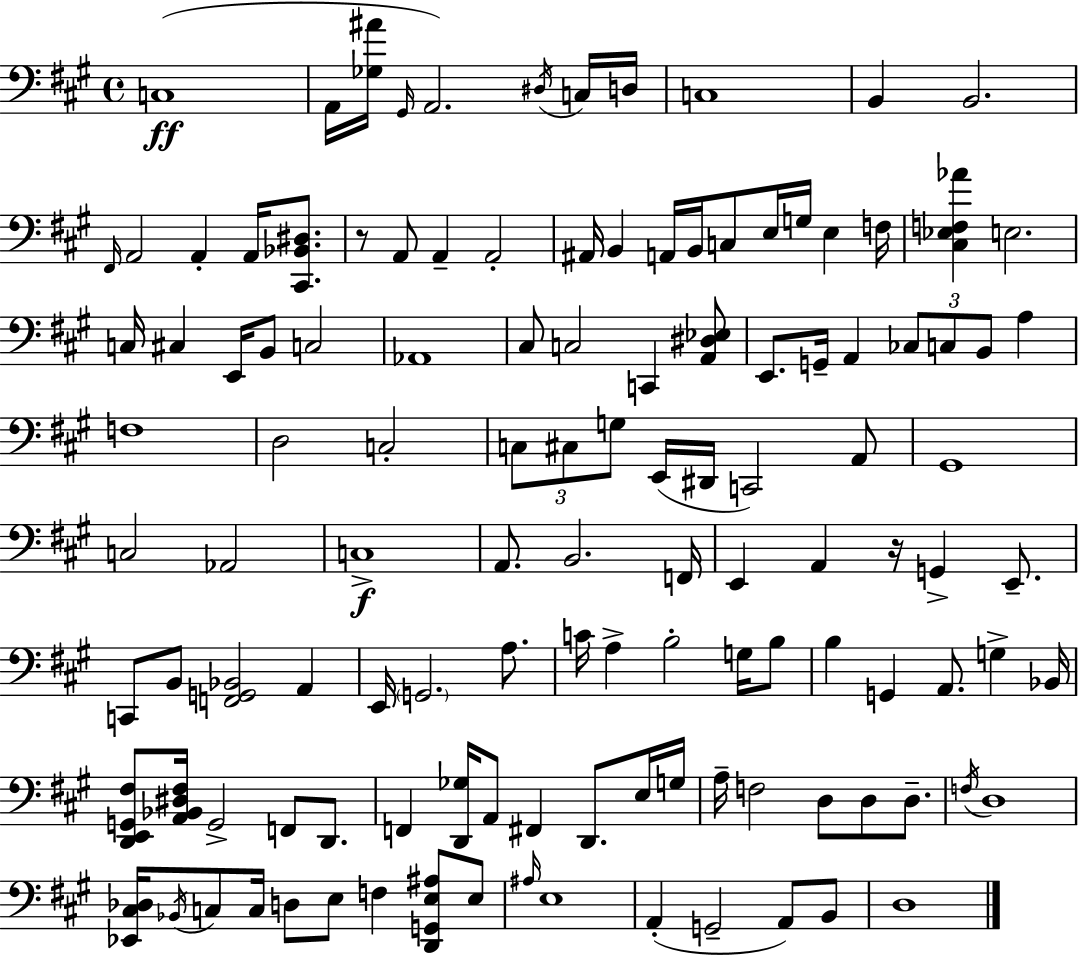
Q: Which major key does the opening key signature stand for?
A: A major